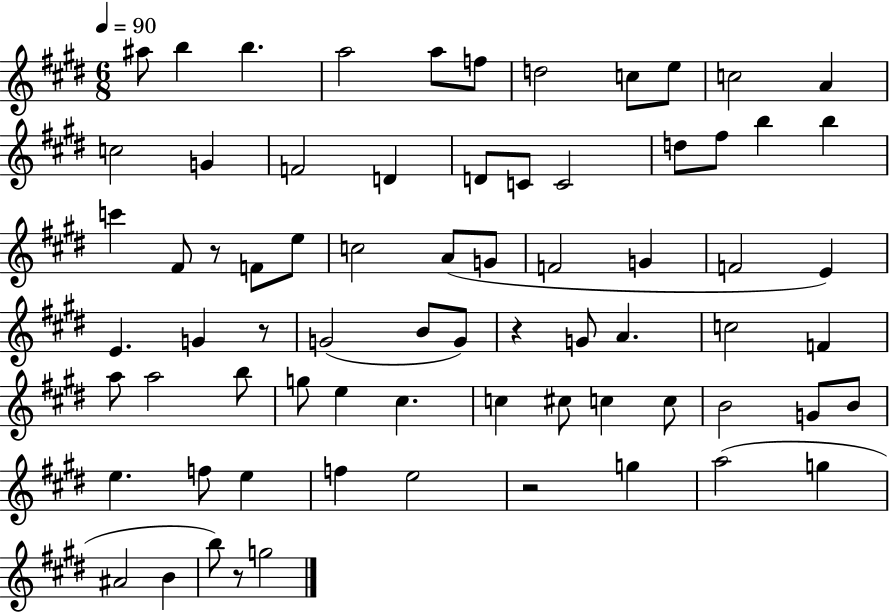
A#5/e B5/q B5/q. A5/h A5/e F5/e D5/h C5/e E5/e C5/h A4/q C5/h G4/q F4/h D4/q D4/e C4/e C4/h D5/e F#5/e B5/q B5/q C6/q F#4/e R/e F4/e E5/e C5/h A4/e G4/e F4/h G4/q F4/h E4/q E4/q. G4/q R/e G4/h B4/e G4/e R/q G4/e A4/q. C5/h F4/q A5/e A5/h B5/e G5/e E5/q C#5/q. C5/q C#5/e C5/q C5/e B4/h G4/e B4/e E5/q. F5/e E5/q F5/q E5/h R/h G5/q A5/h G5/q A#4/h B4/q B5/e R/e G5/h